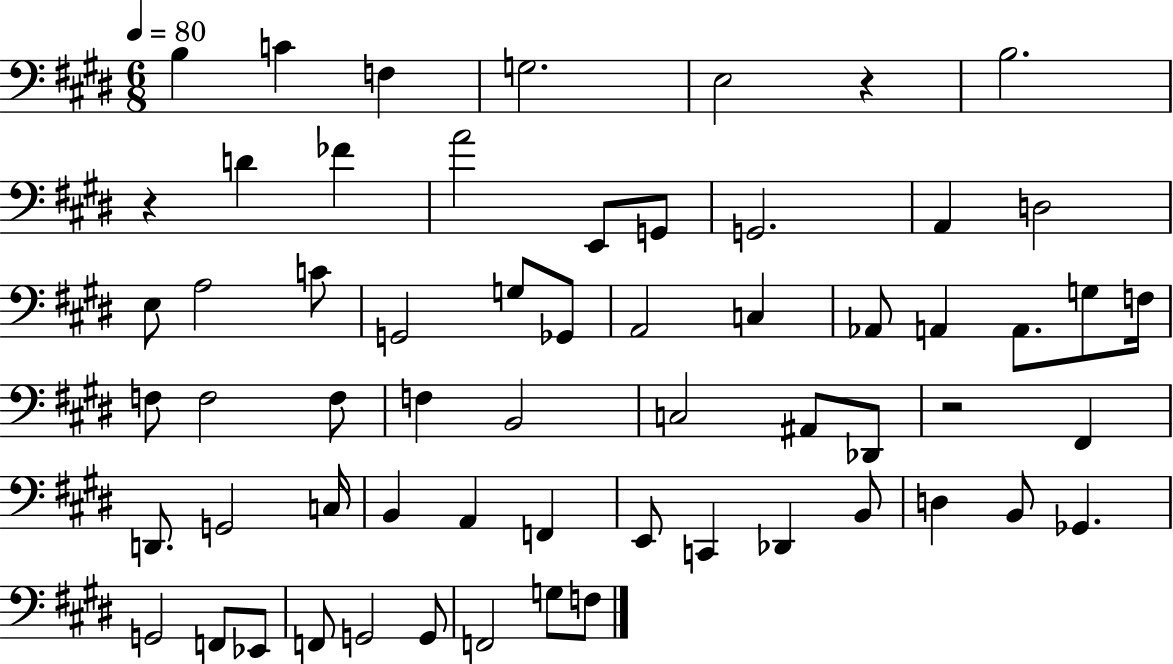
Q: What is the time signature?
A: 6/8